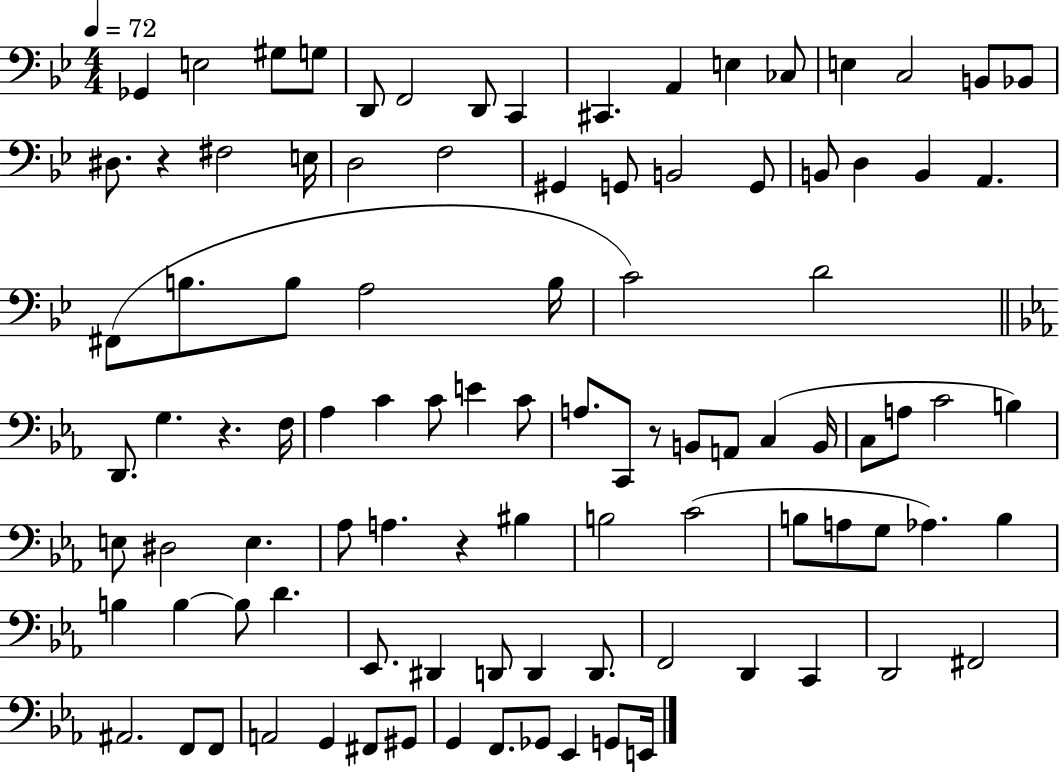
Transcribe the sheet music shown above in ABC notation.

X:1
T:
M:4/4
L:1/8
Q:1/4=72
K:Bb clef=bass
_G,,2 =E,4 ^G, =G, | D,, F,,4 D,, C,,2 | ^C,,3 A,,2 =E,2 _C, | =E,2 C,4 =B,, _B,, |
^D,3/2 z2 ^F,4 =E,/2 | D,4 F,4 | ^G,,2 =G,, =B,,4 =G,, | =B,, D,2 =B,,2 A,,3 |
(^F,, =B,3/2 =B, A,4 =B,/2 | C4) D4 ||
K:Eb clef=bass
D,,3/2 G,3 z3 F,/2 | A,2 C2 C =E2 C | =A,3/2 C,, z =B,, =A,, (C,2 =B,,/2 | C, =A, C4 =B,2) |
=E, ^D,4 =E,3 | A, =A,3 z2 ^B,2 | =B,4 (C4 | =B, =A, G, _A,3) =B,2 |
=B,2 =B,2- =B, D3 | E,,3/2 ^D,,2 =D,, =D,,2 =D,,3/2 | F,,4 D,,2 C,,2 | D,,4 ^F,,4 |
^A,,6 F,, F,, | =A,,4 G,,2 ^F,, ^G,, | G,,2 F,,3/2 _G,, E,,2 =G,, =E,,/2 |]